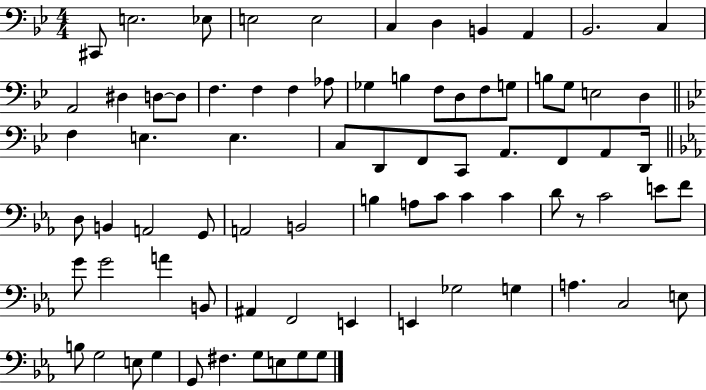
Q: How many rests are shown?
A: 1